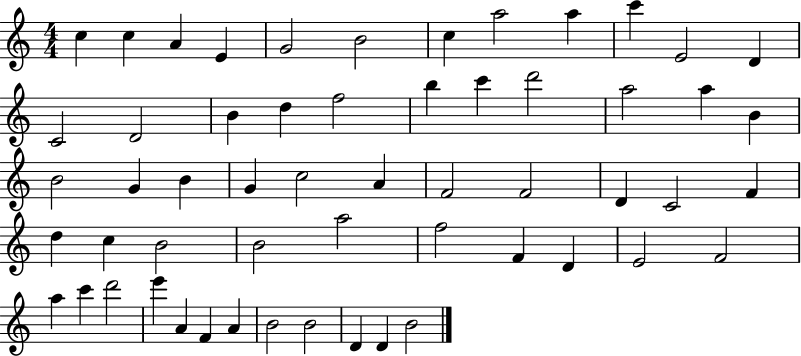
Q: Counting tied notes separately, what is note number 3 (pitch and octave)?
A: A4